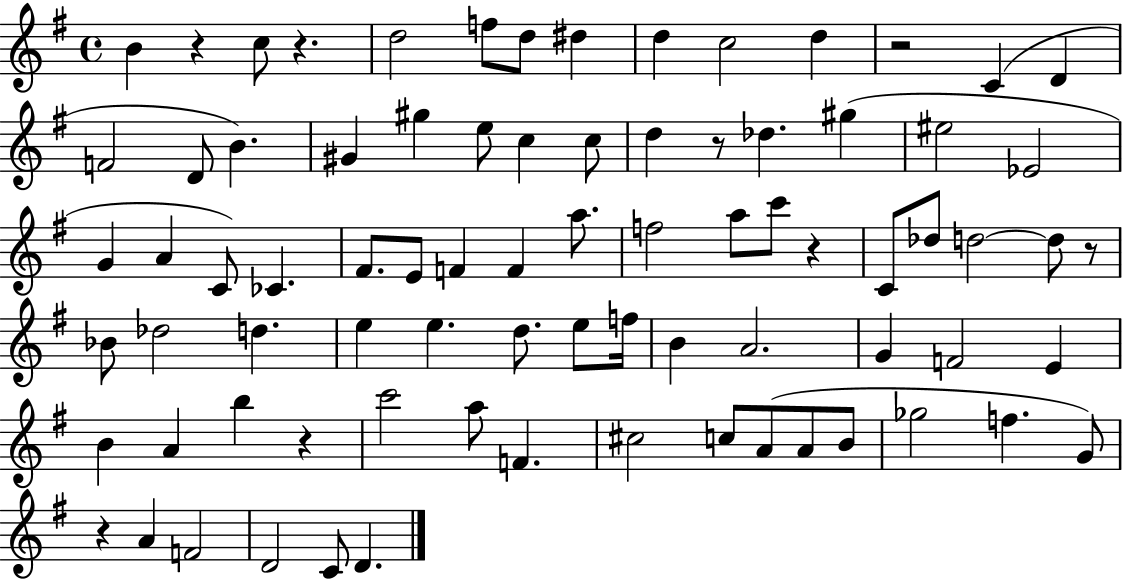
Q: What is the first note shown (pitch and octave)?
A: B4